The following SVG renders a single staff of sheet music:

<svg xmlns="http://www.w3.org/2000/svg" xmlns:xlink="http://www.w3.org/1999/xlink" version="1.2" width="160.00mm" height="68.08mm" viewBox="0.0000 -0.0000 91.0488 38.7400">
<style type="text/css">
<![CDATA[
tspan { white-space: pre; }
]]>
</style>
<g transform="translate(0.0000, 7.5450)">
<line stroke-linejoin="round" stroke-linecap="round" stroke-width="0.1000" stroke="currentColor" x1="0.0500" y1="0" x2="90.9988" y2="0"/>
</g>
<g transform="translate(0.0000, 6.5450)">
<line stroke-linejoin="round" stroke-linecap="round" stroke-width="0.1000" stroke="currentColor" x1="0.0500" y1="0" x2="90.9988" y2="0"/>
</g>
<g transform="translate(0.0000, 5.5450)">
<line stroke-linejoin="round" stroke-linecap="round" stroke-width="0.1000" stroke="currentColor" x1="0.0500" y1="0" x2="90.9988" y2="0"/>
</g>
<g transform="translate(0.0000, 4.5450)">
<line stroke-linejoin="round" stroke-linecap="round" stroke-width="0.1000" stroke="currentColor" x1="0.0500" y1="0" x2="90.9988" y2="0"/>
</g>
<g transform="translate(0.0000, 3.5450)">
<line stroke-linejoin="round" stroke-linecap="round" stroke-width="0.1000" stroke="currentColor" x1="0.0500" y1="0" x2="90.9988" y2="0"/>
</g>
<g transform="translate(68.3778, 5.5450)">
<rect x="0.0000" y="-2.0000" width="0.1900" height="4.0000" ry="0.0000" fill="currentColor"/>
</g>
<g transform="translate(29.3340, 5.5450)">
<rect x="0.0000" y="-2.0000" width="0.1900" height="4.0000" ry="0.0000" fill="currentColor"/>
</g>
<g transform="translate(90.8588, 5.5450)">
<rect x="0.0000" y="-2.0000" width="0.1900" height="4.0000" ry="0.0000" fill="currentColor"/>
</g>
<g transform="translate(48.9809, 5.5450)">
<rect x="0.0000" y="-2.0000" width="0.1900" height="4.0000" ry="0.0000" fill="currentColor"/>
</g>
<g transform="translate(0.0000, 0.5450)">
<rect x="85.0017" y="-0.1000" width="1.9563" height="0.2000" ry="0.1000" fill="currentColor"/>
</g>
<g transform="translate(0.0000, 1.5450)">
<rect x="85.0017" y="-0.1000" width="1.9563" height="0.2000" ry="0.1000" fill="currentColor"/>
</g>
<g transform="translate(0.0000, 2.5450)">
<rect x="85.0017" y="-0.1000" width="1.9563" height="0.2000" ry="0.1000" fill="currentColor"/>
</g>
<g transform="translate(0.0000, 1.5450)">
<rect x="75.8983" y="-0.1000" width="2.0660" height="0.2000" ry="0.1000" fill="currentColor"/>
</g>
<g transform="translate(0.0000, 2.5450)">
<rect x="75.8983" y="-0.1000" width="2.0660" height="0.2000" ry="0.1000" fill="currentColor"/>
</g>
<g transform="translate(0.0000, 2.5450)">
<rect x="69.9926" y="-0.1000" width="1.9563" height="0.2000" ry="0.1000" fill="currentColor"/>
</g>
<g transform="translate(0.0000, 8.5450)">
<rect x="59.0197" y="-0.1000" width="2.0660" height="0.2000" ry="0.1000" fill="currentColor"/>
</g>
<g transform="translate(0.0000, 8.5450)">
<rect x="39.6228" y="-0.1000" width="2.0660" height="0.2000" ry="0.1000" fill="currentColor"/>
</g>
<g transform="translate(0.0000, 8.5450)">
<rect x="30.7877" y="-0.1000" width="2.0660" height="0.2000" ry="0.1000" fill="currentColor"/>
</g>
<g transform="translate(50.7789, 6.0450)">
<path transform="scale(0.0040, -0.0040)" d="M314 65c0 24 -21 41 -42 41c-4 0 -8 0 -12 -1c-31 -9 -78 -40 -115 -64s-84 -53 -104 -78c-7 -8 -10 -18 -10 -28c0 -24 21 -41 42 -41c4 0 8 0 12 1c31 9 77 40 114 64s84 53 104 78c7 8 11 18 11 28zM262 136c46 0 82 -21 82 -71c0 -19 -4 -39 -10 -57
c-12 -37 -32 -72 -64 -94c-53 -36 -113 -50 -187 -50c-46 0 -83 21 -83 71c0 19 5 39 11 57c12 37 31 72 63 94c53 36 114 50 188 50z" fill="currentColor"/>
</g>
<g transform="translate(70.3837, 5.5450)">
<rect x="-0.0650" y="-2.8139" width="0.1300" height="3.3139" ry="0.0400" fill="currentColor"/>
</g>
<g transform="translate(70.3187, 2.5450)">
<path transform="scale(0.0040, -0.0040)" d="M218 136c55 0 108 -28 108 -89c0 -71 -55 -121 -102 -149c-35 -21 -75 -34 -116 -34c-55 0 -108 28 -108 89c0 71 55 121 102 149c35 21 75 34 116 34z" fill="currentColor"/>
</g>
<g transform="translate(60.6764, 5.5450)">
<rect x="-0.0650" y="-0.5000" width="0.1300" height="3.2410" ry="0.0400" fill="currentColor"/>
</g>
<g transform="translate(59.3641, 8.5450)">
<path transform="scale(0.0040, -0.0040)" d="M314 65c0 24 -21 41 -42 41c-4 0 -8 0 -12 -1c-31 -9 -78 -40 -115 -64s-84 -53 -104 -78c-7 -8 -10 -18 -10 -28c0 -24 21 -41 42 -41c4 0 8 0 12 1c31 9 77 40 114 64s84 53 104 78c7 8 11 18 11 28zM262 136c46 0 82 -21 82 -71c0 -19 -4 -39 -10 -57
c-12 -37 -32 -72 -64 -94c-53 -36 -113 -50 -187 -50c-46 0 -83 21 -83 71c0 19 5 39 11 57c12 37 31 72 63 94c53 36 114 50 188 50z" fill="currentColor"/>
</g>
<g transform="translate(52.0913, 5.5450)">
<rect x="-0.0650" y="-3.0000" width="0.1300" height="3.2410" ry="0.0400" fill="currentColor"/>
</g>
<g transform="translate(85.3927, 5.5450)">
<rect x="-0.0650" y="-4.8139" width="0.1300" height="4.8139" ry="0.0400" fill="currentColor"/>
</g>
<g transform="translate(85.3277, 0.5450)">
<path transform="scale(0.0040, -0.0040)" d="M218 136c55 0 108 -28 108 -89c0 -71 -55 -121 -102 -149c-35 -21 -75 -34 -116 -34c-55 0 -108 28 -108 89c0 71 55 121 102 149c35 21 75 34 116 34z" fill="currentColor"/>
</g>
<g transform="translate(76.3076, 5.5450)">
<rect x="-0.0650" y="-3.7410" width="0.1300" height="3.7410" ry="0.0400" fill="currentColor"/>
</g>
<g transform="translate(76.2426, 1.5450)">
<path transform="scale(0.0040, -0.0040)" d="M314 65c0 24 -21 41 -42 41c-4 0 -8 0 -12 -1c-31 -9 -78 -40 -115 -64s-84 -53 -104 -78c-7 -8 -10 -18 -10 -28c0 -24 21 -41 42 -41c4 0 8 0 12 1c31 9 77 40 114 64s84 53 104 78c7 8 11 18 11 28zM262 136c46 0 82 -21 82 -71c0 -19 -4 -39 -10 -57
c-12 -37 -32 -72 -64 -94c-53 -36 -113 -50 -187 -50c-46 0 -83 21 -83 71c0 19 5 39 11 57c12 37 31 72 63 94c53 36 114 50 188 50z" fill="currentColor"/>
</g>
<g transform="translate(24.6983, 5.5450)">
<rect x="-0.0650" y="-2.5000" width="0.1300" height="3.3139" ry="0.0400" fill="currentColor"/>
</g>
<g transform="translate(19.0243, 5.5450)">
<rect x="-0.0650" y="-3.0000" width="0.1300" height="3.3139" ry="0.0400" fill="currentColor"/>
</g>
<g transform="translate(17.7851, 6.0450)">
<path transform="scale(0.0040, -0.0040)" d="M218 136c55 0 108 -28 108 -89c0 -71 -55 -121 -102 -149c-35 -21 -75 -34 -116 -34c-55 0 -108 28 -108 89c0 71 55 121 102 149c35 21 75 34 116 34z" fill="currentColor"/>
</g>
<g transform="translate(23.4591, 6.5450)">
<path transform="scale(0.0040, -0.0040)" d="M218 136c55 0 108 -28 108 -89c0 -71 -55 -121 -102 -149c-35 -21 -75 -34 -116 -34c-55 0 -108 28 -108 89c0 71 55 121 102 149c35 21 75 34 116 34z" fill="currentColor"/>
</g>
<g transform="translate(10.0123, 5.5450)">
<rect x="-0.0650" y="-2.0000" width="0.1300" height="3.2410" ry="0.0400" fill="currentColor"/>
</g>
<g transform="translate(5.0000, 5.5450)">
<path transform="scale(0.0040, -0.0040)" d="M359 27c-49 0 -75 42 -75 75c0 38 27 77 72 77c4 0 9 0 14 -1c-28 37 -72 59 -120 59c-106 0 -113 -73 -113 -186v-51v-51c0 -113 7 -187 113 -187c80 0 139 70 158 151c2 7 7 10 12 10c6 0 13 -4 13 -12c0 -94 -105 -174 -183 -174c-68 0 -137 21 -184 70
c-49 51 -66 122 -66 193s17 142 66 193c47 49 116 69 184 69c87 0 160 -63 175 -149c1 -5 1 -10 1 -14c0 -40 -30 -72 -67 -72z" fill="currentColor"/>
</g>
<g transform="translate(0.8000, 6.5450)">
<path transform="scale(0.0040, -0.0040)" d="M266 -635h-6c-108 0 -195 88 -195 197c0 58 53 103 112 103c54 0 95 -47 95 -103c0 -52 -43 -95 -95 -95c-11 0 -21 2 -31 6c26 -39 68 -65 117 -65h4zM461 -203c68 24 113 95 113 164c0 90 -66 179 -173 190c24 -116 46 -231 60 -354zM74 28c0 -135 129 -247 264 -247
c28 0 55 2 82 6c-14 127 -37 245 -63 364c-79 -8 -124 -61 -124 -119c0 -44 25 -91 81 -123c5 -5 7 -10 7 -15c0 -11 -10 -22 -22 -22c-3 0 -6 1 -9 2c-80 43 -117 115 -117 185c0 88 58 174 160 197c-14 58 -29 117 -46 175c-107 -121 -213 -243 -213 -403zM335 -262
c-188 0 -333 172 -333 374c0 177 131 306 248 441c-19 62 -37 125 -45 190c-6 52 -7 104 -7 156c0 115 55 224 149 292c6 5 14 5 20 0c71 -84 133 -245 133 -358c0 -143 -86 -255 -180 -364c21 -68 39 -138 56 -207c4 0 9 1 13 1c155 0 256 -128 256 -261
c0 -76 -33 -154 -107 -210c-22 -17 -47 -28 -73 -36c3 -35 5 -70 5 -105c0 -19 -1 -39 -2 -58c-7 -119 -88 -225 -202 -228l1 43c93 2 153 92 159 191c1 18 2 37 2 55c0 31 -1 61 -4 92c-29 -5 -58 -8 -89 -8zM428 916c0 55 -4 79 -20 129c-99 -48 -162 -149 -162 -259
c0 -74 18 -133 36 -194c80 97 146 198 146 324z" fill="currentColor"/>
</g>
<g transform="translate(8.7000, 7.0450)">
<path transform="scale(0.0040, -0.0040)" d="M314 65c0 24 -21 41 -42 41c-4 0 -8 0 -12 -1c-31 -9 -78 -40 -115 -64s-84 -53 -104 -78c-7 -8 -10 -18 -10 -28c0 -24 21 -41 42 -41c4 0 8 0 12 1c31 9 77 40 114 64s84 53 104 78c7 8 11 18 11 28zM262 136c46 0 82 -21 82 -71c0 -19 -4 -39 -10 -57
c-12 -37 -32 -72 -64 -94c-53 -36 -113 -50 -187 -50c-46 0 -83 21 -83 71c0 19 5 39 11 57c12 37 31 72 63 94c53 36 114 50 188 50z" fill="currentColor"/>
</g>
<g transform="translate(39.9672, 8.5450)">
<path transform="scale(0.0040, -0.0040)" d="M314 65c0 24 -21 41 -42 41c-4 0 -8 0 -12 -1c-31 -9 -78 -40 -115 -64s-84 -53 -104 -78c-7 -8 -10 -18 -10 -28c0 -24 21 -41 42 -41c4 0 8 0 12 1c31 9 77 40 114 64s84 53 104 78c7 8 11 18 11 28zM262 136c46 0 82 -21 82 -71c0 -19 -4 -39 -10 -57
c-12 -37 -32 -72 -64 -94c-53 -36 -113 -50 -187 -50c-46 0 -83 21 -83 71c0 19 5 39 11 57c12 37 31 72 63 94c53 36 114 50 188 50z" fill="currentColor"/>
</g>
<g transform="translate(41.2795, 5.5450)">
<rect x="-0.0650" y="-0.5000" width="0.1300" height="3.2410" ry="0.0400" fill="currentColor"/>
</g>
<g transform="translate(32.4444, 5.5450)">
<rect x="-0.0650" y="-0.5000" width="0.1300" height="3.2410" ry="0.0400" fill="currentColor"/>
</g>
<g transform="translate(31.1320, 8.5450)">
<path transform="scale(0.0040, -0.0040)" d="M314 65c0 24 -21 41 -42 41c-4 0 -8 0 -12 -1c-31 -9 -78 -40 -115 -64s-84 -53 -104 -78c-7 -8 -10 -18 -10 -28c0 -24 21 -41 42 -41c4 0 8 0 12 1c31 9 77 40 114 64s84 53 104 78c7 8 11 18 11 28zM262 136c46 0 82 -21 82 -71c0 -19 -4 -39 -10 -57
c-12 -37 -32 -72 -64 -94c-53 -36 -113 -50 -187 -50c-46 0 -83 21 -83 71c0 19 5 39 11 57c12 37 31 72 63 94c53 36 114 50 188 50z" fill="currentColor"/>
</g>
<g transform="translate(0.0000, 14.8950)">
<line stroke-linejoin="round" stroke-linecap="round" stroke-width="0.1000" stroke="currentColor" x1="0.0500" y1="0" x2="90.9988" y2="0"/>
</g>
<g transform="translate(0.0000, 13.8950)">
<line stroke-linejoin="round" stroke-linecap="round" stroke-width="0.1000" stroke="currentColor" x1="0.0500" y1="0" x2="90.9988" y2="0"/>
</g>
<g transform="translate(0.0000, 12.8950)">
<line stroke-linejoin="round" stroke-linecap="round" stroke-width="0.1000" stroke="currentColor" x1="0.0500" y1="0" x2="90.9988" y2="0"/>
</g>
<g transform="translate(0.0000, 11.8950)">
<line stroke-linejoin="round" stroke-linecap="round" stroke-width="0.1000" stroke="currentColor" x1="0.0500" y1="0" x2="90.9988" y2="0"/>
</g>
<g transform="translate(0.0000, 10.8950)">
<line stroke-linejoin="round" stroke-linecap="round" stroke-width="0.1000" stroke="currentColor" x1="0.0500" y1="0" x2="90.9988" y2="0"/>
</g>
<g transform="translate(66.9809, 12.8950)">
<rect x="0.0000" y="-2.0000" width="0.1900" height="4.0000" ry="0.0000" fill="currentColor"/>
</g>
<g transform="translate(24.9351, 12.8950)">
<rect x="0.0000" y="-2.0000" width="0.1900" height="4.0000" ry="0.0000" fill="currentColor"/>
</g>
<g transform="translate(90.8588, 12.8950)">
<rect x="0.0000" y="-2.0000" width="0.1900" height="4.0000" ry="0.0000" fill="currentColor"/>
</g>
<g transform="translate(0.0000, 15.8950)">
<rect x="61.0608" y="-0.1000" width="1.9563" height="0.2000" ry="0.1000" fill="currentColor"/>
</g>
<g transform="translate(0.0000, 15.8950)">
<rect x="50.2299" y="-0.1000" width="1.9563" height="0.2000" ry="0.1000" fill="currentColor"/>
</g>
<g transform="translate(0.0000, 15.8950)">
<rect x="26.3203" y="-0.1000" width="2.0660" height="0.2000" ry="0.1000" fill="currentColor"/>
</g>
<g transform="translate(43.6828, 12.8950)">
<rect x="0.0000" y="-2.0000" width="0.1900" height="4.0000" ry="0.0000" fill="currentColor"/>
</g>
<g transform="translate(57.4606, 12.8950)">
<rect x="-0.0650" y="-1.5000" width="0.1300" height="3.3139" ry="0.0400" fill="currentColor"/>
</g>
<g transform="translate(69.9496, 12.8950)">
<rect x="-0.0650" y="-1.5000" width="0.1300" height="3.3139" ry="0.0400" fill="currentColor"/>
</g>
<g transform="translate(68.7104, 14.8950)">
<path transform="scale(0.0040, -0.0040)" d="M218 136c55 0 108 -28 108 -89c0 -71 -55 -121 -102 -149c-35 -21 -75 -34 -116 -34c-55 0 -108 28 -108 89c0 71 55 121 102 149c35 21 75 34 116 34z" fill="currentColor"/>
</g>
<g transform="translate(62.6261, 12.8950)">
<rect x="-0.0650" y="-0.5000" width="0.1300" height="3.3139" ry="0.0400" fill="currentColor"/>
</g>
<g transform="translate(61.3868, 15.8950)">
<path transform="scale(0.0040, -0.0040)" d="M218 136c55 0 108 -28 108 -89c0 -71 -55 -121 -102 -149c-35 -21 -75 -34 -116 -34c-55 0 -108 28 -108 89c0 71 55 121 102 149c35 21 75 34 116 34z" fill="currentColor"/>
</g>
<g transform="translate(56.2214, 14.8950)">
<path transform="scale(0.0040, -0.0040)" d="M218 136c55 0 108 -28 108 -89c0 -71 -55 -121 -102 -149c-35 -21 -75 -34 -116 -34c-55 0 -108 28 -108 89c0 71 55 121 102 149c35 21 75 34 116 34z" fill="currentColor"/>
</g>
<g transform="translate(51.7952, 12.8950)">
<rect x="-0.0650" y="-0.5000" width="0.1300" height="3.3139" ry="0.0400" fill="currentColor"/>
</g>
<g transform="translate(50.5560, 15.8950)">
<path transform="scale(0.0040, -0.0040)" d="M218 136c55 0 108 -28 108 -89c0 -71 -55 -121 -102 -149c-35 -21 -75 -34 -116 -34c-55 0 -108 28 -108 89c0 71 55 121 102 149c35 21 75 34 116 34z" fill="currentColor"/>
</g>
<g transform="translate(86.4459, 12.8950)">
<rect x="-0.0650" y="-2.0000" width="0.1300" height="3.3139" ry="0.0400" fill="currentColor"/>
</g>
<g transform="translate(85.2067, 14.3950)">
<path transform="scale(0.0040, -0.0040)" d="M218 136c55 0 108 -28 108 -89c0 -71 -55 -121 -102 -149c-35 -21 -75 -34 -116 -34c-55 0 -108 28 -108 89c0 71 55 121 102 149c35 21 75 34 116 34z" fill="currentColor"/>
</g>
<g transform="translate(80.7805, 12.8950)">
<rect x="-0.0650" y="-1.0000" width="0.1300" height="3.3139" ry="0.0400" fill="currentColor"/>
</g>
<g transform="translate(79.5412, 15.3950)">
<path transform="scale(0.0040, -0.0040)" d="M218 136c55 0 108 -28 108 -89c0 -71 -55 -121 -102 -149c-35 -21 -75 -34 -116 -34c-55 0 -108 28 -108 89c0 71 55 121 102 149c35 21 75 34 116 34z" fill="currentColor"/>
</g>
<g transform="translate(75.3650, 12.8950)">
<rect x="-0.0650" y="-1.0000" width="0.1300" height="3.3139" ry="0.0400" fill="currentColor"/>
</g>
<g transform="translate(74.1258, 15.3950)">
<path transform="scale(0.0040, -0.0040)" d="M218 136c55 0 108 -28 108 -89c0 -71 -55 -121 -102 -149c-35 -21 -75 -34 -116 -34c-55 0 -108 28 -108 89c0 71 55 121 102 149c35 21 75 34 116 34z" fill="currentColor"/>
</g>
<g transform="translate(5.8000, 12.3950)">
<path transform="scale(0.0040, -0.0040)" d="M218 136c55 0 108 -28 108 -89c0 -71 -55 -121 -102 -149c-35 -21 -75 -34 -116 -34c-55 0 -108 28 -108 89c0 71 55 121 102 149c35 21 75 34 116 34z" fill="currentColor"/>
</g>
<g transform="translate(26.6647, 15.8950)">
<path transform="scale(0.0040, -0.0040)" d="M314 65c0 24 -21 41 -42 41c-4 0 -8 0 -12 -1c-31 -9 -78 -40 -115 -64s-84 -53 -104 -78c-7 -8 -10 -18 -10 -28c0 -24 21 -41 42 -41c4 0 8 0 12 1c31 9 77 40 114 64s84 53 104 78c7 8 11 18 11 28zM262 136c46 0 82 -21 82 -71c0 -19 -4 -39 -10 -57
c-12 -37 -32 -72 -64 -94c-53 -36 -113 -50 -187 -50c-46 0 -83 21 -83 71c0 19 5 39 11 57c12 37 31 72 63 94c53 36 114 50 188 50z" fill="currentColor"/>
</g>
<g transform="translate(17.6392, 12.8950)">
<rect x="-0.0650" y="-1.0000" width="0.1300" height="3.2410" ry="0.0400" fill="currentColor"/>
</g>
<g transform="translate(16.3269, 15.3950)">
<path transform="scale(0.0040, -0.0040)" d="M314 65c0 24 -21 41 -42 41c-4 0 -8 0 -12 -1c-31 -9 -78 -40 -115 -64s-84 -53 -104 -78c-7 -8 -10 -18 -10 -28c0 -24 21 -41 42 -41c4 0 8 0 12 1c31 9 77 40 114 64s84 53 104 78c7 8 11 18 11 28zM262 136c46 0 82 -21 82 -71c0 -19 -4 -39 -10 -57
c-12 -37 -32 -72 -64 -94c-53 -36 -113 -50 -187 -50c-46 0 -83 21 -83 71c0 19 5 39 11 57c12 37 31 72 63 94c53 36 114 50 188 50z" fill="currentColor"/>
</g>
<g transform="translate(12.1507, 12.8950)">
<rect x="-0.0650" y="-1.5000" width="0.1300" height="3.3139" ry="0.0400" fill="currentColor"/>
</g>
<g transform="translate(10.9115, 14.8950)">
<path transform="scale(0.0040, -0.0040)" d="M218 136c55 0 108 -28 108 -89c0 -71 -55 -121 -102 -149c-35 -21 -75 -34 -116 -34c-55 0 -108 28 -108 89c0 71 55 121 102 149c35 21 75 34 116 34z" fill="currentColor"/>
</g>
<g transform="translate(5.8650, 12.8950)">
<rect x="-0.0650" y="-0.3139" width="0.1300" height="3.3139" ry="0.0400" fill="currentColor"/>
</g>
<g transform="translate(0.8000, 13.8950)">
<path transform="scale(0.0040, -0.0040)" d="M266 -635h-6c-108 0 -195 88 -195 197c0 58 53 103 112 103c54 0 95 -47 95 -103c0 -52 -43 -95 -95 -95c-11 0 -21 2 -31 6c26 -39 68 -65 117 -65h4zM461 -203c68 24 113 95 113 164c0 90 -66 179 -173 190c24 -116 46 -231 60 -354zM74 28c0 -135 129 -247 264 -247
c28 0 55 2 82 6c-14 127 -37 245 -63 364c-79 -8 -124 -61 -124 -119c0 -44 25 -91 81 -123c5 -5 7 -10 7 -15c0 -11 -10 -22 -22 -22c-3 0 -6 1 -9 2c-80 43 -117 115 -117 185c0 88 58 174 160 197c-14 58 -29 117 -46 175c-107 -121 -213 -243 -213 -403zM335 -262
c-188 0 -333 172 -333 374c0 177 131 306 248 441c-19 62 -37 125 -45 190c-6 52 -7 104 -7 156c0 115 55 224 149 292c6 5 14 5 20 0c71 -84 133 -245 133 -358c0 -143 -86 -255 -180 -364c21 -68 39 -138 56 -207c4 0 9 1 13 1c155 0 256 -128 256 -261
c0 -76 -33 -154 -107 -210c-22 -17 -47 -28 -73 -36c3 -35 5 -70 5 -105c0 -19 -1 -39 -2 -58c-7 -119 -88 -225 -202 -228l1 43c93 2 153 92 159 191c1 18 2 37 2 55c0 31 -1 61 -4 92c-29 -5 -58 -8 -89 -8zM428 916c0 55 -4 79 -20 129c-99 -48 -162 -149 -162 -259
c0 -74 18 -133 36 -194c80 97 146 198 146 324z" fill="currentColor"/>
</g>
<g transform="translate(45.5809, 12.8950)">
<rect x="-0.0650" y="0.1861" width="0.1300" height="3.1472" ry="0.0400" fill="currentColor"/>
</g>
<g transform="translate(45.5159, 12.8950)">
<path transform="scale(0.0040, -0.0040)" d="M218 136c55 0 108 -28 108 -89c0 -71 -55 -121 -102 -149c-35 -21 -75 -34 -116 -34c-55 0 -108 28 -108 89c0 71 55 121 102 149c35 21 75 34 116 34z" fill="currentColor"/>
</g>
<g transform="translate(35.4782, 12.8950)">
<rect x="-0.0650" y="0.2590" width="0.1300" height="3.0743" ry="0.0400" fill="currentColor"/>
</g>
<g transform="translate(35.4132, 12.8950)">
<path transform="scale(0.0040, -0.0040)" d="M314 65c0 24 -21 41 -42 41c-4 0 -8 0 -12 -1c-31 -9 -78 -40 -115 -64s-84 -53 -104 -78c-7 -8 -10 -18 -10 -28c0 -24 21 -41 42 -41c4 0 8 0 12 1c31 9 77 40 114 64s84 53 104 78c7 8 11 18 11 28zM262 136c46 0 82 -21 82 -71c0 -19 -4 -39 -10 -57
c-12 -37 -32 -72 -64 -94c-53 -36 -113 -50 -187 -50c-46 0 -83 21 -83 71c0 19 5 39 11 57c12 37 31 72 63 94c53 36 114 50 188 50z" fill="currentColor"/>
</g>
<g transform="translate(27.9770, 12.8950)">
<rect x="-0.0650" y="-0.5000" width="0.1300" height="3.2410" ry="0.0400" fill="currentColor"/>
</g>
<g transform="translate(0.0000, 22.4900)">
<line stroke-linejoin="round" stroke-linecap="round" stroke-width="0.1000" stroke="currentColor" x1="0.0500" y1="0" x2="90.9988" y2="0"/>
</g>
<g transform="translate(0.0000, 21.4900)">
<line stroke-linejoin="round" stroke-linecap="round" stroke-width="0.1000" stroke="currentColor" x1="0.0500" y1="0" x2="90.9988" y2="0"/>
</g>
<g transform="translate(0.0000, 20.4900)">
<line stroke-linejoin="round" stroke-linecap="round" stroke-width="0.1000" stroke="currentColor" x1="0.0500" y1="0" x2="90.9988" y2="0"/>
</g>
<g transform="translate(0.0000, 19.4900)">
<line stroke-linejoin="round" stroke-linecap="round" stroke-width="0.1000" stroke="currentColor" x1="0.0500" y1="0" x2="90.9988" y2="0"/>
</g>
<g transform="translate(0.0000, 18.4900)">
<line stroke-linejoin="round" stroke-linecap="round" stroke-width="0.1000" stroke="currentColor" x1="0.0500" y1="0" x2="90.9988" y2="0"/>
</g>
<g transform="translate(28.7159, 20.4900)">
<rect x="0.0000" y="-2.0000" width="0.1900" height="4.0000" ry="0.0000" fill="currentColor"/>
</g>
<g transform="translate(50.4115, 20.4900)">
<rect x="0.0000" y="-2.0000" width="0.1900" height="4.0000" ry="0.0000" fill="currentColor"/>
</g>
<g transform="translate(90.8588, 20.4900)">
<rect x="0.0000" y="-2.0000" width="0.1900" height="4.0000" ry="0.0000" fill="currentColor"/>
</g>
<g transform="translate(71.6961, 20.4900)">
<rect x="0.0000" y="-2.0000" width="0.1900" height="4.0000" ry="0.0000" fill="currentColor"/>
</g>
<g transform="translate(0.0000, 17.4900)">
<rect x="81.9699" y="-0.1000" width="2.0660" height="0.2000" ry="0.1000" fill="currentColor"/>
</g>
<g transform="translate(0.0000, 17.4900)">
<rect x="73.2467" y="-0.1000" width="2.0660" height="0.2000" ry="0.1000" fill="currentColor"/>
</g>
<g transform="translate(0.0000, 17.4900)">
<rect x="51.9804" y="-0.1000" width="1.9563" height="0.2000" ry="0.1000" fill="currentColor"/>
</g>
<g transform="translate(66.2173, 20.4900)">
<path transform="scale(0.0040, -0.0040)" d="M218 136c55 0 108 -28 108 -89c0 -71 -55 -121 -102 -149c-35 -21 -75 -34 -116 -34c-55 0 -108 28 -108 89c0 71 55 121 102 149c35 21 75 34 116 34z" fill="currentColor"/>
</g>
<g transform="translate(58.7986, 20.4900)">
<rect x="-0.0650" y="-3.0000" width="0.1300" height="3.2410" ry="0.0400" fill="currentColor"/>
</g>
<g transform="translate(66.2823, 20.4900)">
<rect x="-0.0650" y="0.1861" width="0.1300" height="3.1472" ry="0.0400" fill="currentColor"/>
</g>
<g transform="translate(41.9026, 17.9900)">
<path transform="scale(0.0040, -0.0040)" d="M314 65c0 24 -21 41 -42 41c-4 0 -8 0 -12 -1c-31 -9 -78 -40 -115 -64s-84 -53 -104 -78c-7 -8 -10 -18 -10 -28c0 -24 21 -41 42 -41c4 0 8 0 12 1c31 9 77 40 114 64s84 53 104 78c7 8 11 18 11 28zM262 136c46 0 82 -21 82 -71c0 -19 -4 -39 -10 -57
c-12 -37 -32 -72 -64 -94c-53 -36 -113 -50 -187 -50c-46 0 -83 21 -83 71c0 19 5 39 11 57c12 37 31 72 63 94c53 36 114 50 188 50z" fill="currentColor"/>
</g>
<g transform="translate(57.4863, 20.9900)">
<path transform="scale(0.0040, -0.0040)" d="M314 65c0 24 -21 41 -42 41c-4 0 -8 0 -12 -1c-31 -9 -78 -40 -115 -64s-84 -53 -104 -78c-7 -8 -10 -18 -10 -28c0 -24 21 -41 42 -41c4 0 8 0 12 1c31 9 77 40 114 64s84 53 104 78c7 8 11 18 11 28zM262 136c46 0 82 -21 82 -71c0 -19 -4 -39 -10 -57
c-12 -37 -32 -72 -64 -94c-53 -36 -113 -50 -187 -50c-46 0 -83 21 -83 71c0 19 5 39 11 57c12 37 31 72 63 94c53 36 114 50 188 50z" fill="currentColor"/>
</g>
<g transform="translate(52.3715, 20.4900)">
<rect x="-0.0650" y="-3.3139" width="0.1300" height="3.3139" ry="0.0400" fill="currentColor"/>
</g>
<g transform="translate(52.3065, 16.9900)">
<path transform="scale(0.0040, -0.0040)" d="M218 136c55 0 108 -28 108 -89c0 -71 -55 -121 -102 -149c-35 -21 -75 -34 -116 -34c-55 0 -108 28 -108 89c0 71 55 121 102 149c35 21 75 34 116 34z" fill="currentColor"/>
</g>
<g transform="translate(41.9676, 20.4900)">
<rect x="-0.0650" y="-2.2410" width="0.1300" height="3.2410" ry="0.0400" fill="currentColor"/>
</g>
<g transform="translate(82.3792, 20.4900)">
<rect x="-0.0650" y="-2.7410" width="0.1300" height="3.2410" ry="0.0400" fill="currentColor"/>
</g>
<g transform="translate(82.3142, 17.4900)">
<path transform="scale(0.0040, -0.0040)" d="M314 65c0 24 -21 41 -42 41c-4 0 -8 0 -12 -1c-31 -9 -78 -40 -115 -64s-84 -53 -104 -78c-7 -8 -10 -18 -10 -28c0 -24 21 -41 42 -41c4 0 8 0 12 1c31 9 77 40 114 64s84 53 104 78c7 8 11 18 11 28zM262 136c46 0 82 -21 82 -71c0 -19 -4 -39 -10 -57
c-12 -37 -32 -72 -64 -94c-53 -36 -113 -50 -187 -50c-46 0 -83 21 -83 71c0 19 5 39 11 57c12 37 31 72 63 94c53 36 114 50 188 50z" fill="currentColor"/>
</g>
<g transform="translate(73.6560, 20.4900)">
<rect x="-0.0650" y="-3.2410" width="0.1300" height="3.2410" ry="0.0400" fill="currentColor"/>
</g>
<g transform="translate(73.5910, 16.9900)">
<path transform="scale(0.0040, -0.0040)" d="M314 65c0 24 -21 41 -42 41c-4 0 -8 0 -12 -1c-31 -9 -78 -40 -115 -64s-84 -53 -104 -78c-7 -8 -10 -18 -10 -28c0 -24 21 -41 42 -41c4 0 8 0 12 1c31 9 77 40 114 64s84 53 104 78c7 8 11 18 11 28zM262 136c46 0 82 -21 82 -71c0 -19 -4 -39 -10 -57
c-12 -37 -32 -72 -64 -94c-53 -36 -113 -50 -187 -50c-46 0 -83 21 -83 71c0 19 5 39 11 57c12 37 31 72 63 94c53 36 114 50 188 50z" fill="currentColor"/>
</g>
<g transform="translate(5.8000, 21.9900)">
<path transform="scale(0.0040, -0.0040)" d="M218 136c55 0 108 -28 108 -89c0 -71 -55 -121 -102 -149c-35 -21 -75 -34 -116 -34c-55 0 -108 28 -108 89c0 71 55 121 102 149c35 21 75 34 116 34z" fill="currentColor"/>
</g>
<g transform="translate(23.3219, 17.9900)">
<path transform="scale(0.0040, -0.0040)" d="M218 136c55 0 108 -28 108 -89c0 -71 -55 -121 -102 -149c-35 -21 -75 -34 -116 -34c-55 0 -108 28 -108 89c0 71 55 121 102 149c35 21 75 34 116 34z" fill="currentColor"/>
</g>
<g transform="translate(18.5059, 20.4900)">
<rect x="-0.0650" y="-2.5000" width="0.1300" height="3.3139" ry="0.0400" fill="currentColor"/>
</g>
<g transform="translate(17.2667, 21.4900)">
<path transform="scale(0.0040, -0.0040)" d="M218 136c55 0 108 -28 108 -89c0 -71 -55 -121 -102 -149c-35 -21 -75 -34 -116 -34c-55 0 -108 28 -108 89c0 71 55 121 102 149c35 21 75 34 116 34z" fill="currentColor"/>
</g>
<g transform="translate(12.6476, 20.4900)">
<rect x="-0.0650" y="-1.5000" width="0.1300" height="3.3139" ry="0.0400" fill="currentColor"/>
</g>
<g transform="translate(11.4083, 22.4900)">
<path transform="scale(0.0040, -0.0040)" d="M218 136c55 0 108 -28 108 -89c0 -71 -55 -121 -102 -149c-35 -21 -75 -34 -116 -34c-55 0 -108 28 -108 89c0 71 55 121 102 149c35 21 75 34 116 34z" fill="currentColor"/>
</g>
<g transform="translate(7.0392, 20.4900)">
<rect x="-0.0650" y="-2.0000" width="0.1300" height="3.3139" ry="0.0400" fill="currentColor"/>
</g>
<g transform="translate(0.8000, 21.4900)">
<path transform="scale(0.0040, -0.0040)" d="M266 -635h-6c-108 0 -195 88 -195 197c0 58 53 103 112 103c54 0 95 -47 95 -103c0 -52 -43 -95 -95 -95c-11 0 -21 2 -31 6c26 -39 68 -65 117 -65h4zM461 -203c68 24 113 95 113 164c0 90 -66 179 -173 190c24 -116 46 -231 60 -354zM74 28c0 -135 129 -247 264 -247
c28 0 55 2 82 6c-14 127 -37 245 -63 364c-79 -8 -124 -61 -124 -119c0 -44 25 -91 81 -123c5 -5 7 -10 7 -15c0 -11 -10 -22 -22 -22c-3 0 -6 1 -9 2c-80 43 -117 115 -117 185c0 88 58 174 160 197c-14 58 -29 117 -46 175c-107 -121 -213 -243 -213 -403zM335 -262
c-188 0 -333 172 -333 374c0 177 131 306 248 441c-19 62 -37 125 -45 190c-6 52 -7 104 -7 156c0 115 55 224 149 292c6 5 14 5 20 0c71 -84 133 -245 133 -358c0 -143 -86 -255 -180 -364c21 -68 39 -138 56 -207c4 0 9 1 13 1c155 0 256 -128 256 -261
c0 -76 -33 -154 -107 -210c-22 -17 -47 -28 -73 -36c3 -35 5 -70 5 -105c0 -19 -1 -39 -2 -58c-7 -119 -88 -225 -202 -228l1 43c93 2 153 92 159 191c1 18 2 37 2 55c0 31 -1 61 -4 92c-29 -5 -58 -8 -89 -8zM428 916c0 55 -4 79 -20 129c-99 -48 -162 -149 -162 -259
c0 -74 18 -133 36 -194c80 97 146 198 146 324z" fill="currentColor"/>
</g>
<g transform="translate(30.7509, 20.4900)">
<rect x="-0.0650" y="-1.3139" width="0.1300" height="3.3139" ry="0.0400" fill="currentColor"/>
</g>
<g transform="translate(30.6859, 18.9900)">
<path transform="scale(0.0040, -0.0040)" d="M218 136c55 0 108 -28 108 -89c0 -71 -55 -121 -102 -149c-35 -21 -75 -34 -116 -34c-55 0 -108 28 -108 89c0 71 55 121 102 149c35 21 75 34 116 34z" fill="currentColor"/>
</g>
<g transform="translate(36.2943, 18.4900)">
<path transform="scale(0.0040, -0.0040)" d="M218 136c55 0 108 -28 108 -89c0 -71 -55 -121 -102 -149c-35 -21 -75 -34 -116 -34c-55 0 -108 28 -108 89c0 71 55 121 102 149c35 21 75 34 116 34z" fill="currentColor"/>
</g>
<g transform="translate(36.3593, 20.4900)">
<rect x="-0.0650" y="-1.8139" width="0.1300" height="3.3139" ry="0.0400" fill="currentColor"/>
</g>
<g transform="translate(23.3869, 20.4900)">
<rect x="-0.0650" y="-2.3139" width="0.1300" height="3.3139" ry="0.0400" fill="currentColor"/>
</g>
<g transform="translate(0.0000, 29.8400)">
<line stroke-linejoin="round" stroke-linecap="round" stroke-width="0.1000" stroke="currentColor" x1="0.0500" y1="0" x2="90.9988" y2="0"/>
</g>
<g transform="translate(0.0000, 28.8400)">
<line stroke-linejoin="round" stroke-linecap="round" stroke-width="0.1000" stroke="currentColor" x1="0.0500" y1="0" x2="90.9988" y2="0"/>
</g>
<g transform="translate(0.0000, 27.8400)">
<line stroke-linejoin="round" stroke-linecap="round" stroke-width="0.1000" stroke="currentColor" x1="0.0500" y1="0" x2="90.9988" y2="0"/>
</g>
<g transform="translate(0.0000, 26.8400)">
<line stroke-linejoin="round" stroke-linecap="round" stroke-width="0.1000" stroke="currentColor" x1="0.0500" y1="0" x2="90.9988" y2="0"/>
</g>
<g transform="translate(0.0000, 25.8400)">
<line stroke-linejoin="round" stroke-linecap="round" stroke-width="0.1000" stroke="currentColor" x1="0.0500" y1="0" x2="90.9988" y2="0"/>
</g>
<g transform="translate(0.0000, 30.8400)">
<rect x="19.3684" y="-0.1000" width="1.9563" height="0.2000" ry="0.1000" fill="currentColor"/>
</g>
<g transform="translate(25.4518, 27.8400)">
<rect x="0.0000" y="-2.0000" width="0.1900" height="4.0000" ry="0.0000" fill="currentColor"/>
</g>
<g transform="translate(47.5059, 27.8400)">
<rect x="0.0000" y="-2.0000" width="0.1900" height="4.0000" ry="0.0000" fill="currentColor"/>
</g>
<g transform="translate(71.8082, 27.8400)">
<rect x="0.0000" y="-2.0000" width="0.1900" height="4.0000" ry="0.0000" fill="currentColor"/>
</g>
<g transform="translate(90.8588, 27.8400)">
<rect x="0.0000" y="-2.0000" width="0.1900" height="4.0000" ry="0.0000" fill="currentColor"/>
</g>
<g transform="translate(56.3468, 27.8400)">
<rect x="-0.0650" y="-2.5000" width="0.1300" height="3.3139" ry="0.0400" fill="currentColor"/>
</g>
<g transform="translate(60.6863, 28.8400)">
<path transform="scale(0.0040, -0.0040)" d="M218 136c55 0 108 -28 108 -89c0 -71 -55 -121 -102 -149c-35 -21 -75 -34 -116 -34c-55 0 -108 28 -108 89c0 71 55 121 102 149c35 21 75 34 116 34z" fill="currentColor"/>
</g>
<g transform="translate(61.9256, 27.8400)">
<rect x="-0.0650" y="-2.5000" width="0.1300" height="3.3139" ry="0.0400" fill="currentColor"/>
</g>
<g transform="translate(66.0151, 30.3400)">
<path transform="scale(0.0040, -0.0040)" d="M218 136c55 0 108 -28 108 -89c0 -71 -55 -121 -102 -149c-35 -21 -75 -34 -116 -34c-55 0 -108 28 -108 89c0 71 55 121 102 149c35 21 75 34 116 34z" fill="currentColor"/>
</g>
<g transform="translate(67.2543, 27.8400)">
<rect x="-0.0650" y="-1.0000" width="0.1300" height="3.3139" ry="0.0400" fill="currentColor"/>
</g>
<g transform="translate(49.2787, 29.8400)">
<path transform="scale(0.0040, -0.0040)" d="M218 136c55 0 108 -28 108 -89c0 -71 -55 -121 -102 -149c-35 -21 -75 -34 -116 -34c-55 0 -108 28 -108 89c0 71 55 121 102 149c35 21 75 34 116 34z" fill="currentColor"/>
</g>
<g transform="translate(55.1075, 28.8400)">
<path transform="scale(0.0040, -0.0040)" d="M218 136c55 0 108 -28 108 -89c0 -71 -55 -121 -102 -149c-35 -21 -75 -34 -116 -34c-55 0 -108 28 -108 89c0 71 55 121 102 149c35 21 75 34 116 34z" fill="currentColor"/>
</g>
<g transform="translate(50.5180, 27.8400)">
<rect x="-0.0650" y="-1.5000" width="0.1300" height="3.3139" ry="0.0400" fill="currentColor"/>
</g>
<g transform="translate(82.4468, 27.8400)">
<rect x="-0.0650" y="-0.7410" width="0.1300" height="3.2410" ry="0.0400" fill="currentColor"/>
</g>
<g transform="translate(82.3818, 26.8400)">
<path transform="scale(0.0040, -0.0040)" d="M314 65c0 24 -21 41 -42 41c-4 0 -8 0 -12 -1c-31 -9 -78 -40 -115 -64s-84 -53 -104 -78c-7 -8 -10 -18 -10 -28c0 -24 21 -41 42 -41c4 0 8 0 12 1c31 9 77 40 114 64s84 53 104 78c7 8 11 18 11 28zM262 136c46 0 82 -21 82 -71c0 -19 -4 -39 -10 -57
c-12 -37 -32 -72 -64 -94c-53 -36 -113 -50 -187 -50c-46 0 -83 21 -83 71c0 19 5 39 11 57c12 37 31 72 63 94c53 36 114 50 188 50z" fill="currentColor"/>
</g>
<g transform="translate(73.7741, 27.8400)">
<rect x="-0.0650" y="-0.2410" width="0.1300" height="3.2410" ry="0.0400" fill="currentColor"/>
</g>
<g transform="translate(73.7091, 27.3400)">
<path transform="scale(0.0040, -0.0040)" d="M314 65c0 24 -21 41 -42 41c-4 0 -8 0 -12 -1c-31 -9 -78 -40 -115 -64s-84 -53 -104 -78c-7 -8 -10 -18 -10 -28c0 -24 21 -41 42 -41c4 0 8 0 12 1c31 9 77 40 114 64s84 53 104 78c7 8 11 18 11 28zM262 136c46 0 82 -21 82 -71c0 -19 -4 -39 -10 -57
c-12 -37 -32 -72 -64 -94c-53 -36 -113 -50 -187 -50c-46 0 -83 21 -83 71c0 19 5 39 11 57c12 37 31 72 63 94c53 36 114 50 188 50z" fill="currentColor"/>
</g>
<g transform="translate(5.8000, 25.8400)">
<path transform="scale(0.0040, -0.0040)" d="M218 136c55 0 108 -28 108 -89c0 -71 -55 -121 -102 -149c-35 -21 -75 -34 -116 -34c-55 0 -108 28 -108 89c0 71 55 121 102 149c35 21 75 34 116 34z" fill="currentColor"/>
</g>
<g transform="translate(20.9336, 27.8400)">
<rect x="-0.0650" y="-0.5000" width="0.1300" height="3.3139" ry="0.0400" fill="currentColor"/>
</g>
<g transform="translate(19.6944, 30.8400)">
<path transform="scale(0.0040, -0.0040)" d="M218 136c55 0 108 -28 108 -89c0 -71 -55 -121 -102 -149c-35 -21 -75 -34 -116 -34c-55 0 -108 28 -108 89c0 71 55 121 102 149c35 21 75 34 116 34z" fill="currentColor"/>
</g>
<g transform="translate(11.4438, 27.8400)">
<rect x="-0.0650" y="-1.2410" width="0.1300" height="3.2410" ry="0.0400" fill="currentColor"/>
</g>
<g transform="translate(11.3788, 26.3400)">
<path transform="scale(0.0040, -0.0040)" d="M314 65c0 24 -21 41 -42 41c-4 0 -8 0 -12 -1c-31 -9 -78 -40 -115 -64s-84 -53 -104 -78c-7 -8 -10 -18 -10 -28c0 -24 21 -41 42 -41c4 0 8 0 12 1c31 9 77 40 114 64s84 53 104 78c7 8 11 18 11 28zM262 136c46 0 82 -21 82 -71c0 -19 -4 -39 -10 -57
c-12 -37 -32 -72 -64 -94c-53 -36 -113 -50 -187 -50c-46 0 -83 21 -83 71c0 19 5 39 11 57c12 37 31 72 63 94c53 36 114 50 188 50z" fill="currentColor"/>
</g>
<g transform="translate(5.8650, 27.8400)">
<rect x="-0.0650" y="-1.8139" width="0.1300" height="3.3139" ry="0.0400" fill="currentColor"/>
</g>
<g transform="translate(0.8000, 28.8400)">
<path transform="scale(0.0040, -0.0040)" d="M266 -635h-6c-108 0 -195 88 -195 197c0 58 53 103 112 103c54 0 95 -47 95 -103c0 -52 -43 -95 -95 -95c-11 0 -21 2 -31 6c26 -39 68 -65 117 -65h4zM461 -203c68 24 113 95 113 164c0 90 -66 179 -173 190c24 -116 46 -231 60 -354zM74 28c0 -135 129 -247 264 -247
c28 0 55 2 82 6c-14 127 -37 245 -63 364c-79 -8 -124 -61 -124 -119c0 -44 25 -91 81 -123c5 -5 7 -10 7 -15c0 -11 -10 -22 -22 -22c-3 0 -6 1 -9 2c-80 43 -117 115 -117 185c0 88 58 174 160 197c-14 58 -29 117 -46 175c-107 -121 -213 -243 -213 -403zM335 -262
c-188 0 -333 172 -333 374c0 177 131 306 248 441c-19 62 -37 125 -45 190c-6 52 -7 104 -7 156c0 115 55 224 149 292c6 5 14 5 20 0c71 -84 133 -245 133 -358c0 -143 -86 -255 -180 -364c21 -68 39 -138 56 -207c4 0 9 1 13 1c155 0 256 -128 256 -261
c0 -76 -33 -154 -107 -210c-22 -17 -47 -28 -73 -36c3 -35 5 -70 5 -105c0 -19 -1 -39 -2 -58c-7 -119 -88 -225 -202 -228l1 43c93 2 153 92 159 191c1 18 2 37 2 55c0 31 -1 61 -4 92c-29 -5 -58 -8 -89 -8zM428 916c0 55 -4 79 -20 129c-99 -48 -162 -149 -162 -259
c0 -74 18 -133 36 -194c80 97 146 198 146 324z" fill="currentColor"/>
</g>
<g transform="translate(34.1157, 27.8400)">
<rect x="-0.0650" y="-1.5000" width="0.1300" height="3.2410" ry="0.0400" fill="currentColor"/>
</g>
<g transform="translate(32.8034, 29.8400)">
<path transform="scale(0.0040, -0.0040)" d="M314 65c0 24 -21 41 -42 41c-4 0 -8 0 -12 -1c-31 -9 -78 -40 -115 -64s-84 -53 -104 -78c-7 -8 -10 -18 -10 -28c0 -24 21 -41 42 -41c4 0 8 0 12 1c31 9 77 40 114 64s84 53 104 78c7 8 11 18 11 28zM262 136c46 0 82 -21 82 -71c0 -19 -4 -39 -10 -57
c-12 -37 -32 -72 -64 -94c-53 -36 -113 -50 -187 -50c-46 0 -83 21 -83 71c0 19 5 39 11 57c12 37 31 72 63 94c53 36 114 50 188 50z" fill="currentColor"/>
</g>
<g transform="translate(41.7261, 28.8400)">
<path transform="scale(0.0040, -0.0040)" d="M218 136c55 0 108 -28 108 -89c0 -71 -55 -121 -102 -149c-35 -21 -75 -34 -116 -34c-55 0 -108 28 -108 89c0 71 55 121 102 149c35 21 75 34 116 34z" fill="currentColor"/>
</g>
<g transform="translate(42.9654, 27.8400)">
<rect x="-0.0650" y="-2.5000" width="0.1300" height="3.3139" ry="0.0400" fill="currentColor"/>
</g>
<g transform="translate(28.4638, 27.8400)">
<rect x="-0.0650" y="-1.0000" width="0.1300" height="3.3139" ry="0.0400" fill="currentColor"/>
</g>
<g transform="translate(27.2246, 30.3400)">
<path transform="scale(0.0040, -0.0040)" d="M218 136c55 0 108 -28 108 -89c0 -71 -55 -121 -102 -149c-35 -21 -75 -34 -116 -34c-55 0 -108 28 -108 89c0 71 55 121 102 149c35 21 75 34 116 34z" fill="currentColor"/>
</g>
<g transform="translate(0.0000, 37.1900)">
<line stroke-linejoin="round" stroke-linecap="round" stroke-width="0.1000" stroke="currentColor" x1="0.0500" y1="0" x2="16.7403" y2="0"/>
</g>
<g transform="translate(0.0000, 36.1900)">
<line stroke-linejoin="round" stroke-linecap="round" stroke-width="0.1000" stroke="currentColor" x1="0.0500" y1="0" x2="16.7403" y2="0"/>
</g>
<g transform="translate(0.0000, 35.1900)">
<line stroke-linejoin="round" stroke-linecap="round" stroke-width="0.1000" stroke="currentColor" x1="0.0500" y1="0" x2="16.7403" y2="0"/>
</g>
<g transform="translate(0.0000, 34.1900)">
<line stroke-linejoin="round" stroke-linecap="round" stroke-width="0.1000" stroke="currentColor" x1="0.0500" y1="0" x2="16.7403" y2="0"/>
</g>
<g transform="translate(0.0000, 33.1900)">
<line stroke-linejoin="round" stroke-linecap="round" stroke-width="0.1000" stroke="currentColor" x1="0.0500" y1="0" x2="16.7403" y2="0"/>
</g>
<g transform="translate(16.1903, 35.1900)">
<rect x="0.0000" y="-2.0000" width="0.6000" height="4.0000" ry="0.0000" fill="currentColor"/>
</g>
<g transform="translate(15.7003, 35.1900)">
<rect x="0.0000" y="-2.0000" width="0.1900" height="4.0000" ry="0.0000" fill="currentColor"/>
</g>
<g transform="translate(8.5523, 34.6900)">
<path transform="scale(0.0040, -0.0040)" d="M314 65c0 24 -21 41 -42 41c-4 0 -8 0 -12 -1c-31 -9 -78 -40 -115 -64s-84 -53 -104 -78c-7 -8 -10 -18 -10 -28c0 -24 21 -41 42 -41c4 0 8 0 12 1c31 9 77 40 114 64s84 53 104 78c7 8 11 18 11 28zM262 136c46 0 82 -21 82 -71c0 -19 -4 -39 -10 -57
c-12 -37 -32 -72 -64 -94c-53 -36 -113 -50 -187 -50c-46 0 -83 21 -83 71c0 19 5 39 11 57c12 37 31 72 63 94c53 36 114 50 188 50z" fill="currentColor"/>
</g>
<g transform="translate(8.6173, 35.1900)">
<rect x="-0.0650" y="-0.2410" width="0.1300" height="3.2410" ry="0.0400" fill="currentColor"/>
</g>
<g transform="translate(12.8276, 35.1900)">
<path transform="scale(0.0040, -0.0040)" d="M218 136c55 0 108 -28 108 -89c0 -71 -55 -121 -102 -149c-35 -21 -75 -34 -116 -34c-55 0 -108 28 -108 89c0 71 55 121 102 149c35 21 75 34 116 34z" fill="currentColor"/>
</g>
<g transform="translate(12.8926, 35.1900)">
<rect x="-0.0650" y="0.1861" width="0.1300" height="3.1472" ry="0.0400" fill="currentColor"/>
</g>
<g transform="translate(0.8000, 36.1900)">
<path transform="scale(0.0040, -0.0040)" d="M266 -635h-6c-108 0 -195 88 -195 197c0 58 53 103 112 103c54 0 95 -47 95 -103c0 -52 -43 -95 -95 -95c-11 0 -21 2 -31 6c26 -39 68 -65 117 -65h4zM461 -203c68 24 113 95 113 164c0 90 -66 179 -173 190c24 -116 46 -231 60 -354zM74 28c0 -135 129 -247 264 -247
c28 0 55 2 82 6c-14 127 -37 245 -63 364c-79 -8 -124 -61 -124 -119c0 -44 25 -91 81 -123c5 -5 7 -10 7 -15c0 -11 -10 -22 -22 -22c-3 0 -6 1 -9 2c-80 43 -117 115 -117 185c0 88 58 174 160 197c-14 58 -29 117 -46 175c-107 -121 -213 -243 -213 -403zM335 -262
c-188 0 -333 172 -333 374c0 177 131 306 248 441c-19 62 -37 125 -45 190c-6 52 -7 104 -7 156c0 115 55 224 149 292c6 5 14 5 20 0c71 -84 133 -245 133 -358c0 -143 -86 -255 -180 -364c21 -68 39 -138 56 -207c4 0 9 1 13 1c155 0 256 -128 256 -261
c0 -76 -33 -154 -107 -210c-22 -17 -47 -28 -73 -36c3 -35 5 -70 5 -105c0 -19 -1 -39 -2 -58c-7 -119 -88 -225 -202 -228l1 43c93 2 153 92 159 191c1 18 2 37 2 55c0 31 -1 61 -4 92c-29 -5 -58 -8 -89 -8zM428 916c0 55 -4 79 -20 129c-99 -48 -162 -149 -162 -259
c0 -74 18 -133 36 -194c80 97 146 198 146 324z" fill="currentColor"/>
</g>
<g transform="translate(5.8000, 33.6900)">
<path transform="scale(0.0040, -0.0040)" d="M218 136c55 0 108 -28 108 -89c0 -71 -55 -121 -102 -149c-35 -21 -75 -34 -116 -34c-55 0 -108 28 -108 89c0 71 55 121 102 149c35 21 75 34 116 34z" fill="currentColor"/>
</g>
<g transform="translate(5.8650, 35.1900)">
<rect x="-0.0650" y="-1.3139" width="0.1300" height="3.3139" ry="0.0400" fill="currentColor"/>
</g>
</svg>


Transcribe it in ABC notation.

X:1
T:
M:C
L:1/8
K:C
F4 A2 G2 | C4 C4 | A4 C4 | a2 c'4 e'2 |
c2 E2 D4 | C4 B4 | B2 C2 E2 C2 | E2 D2 D2 F2 |
F2 E2 G2 g2 | e2 f2 g4 | b2 A4 B2 | b4 a4 |
f2 e4 C2 | D2 E4 G2 | E2 G2 G2 D2 | c4 d4 |
e2 c4 B2 |]